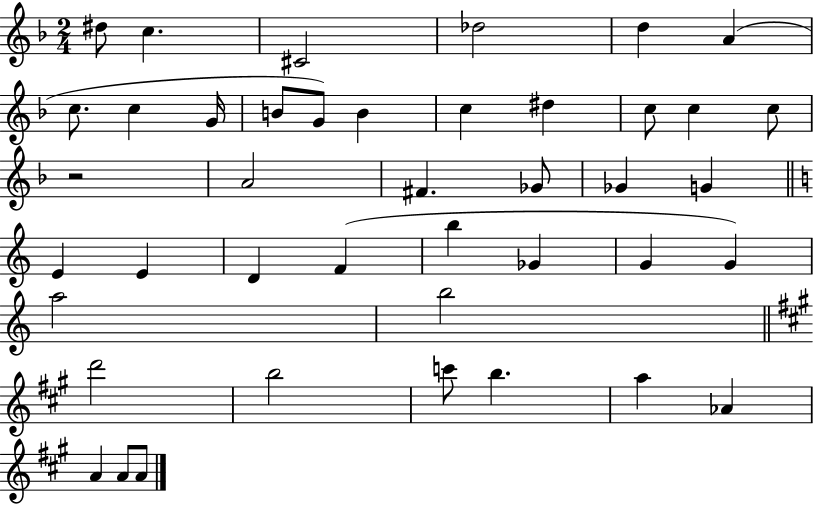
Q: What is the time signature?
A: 2/4